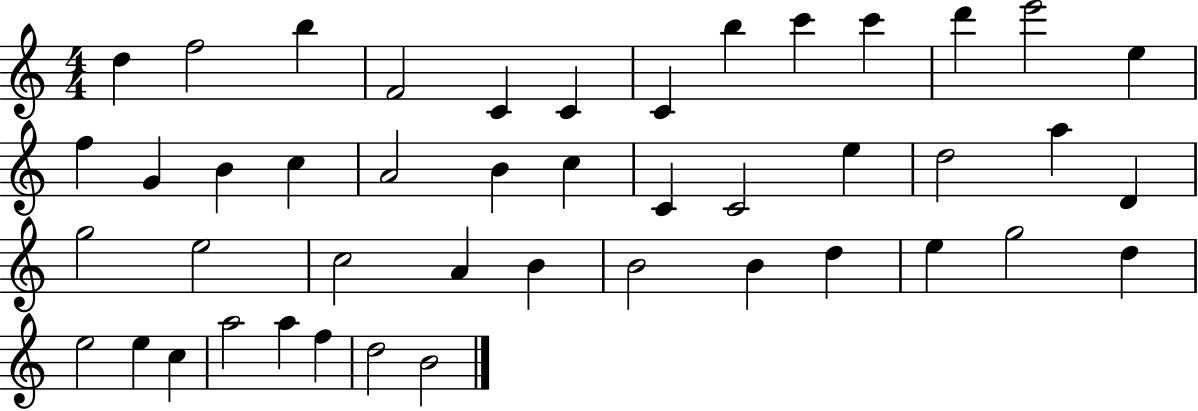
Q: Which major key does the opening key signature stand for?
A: C major